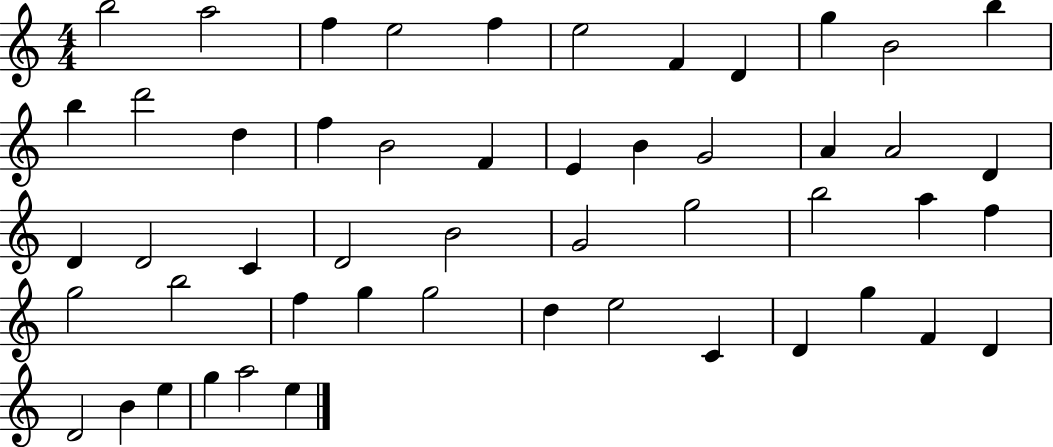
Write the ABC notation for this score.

X:1
T:
M:4/4
L:1/8
K:C
b4 a4 | f2 e4 f2 | e4 F2 D2 | g2 B4 b2 |
b2 d'4 d2 | f2 B4 F2 | E2 B2 G4 | A2 A4 D2 |
D2 D4 C2 | D4 B4 | G4 g4 | b4 a2 f2 |
g4 b4 | f2 g2 g4 | d2 e4 C2 | D2 g2 F2 D2 |
D4 B2 e2 | g2 a4 e2 |]